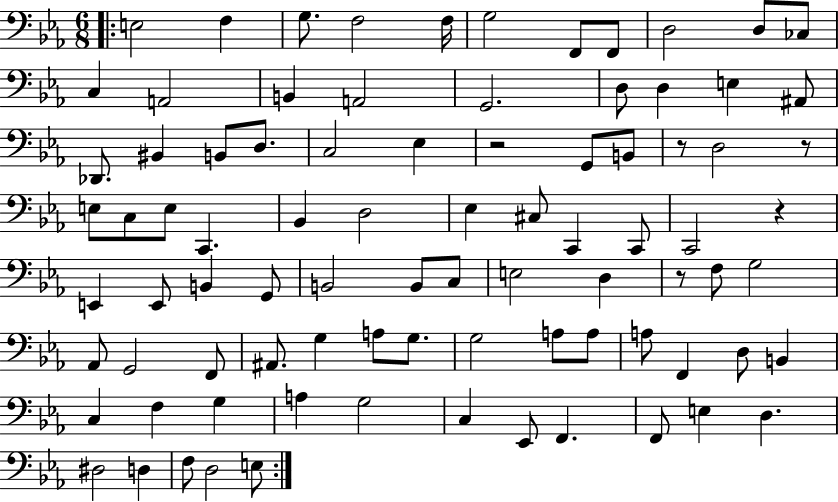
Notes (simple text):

E3/h F3/q G3/e. F3/h F3/s G3/h F2/e F2/e D3/h D3/e Cb3/e C3/q A2/h B2/q A2/h G2/h. D3/e D3/q E3/q A#2/e Db2/e. B#2/q B2/e D3/e. C3/h Eb3/q R/h G2/e B2/e R/e D3/h R/e E3/e C3/e E3/e C2/q. Bb2/q D3/h Eb3/q C#3/e C2/q C2/e C2/h R/q E2/q E2/e B2/q G2/e B2/h B2/e C3/e E3/h D3/q R/e F3/e G3/h Ab2/e G2/h F2/e A#2/e. G3/q A3/e G3/e. G3/h A3/e A3/e A3/e F2/q D3/e B2/q C3/q F3/q G3/q A3/q G3/h C3/q Eb2/e F2/q. F2/e E3/q D3/q. D#3/h D3/q F3/e D3/h E3/e